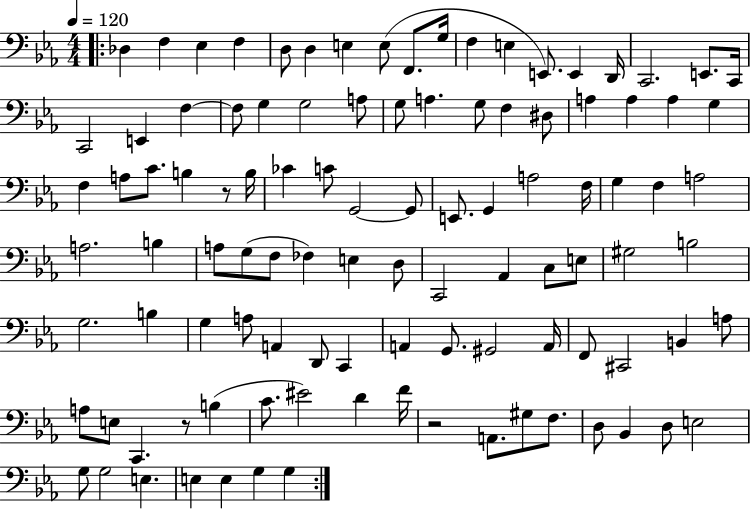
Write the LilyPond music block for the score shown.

{
  \clef bass
  \numericTimeSignature
  \time 4/4
  \key ees \major
  \tempo 4 = 120
  \repeat volta 2 { \bar ".|:" des4 f4 ees4 f4 | d8 d4 e4 e8( f,8. g16 | f4 e4 e,8.) e,4 d,16 | c,2. e,8. c,16 | \break c,2 e,4 f4~ | f8 g4 g2 a8 | g8 a4. g8 f4 dis8 | a4 a4 a4 g4 | \break f4 a8 c'8. b4 r8 b16 | ces'4 c'8 g,2~ g,8 | e,8. g,4 a2 f16 | g4 f4 a2 | \break a2. b4 | a8 g8( f8 fes4) e4 d8 | c,2 aes,4 c8 e8 | gis2 b2 | \break g2. b4 | g4 a8 a,4 d,8 c,4 | a,4 g,8. gis,2 a,16 | f,8 cis,2 b,4 a8 | \break a8 e8 c,4. r8 b4( | c'8. eis'2) d'4 f'16 | r2 a,8. gis8 f8. | d8 bes,4 d8 e2 | \break g8 g2 e4. | e4 e4 g4 g4 | }
}